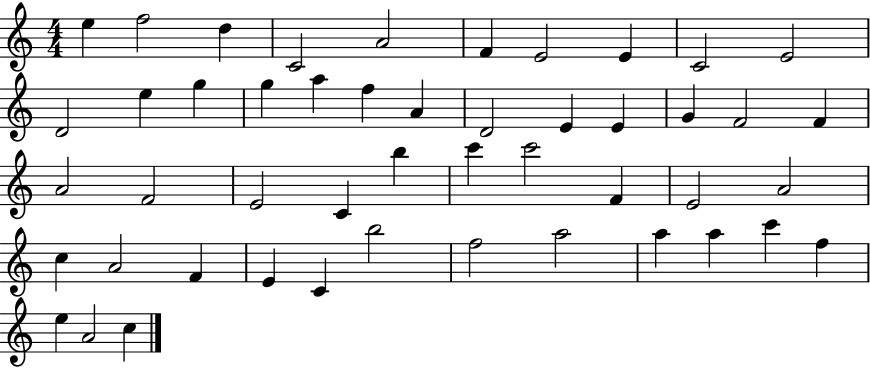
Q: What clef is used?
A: treble